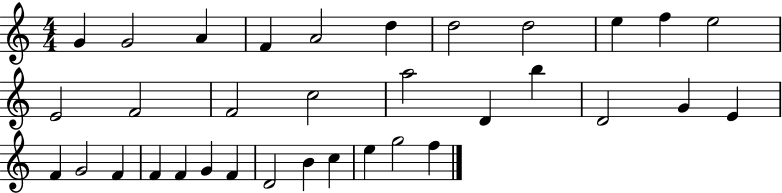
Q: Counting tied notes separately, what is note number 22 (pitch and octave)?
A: F4